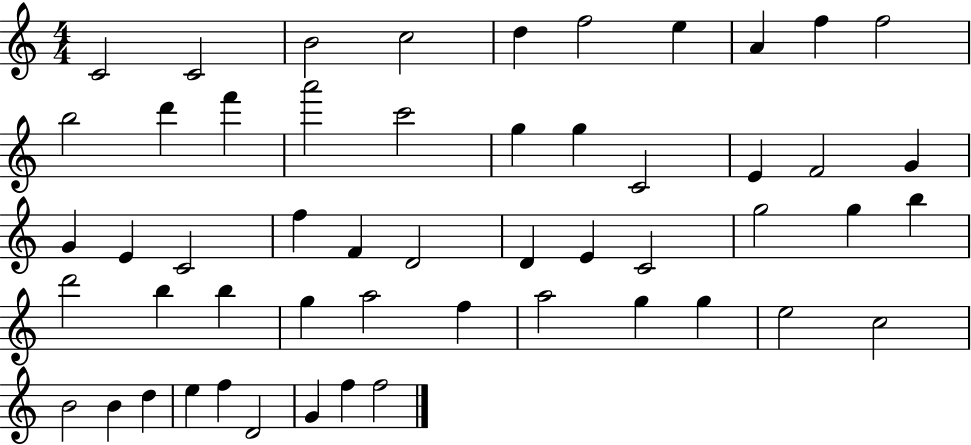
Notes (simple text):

C4/h C4/h B4/h C5/h D5/q F5/h E5/q A4/q F5/q F5/h B5/h D6/q F6/q A6/h C6/h G5/q G5/q C4/h E4/q F4/h G4/q G4/q E4/q C4/h F5/q F4/q D4/h D4/q E4/q C4/h G5/h G5/q B5/q D6/h B5/q B5/q G5/q A5/h F5/q A5/h G5/q G5/q E5/h C5/h B4/h B4/q D5/q E5/q F5/q D4/h G4/q F5/q F5/h